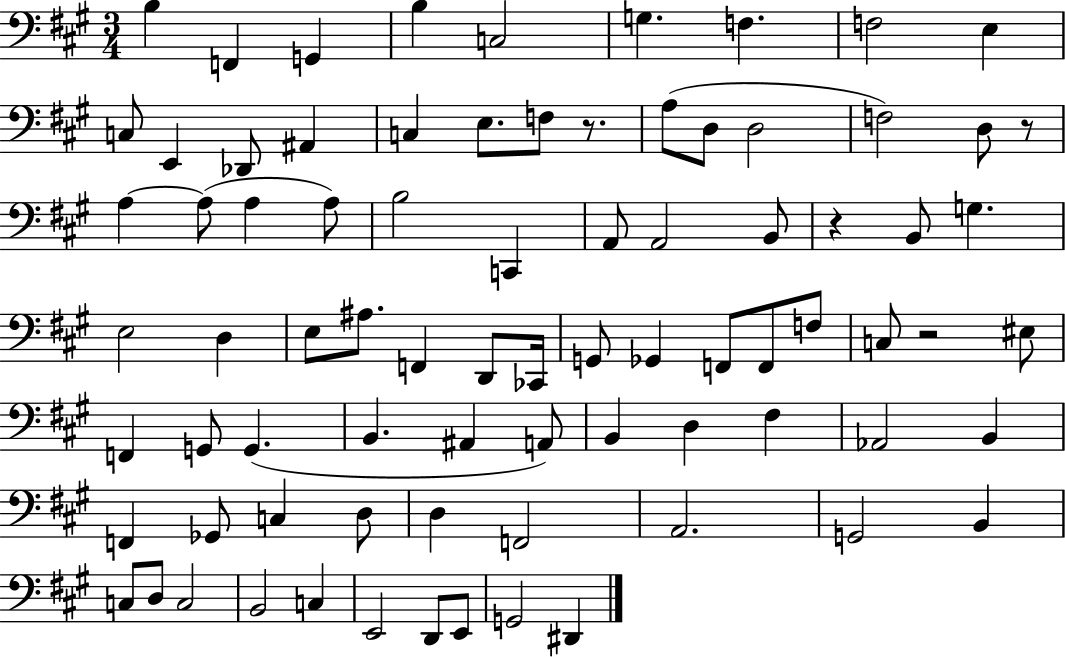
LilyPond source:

{
  \clef bass
  \numericTimeSignature
  \time 3/4
  \key a \major
  b4 f,4 g,4 | b4 c2 | g4. f4. | f2 e4 | \break c8 e,4 des,8 ais,4 | c4 e8. f8 r8. | a8( d8 d2 | f2) d8 r8 | \break a4~ a8( a4 a8) | b2 c,4 | a,8 a,2 b,8 | r4 b,8 g4. | \break e2 d4 | e8 ais8. f,4 d,8 ces,16 | g,8 ges,4 f,8 f,8 f8 | c8 r2 eis8 | \break f,4 g,8 g,4.( | b,4. ais,4 a,8) | b,4 d4 fis4 | aes,2 b,4 | \break f,4 ges,8 c4 d8 | d4 f,2 | a,2. | g,2 b,4 | \break c8 d8 c2 | b,2 c4 | e,2 d,8 e,8 | g,2 dis,4 | \break \bar "|."
}